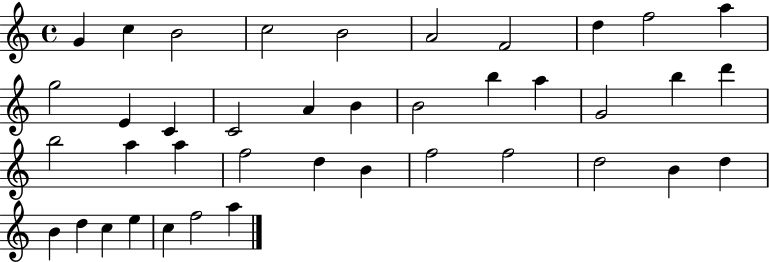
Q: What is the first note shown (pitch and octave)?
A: G4